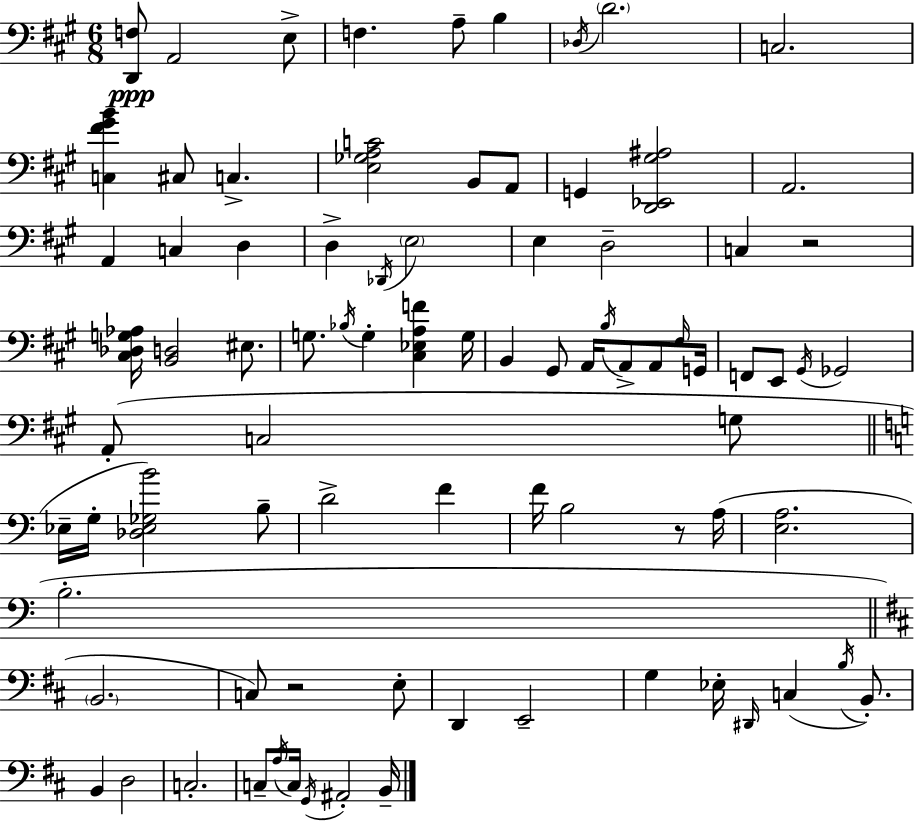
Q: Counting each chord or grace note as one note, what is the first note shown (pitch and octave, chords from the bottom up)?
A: [D2,F3]